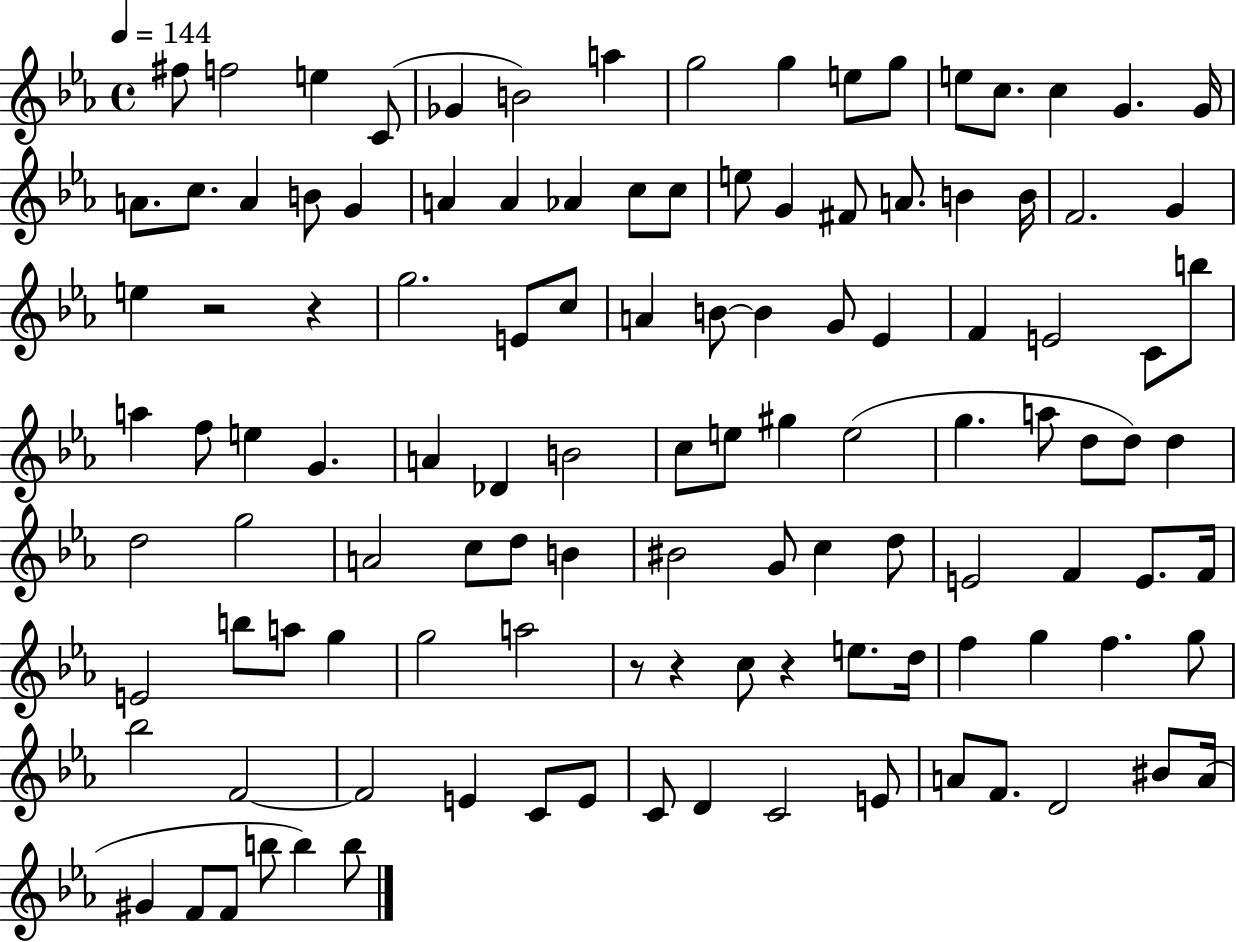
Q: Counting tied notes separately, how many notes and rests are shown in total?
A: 116